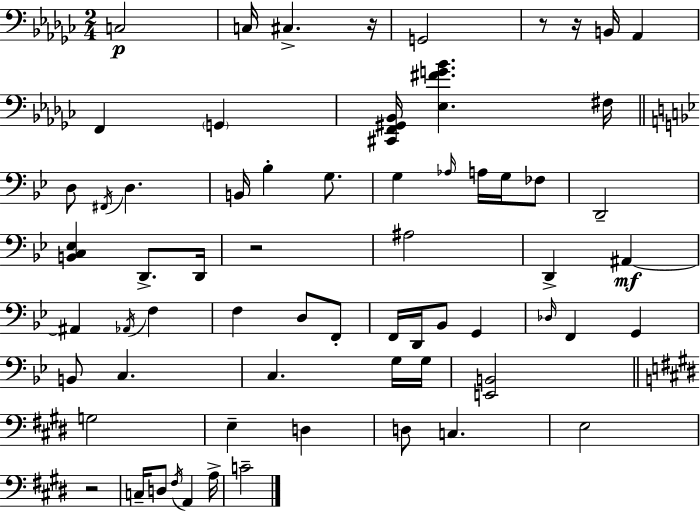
C3/h C3/s C#3/q. R/s G2/h R/e R/s B2/s Ab2/q F2/q G2/q [C#2,F2,G#2,Bb2]/s [Eb3,F#4,G4,Bb4]/q. F#3/s D3/e {F#2/s} D3/q. B2/s Bb3/q G3/e. G3/q {Ab3/s} A3/s G3/s Fb3/e D2/h [B2,C3,Eb3]/q D2/e. D2/s R/h A#3/h D2/q A#2/q A#2/q {Ab2/s} F3/q F3/q D3/e F2/e F2/s D2/s Bb2/e G2/q {Db3/s} F2/q G2/q B2/e C3/q. C3/q. G3/s G3/s [E2,B2]/h G3/h E3/q D3/q D3/e C3/q. E3/h R/h C3/s D3/e {F#3/s} A2/q A3/s C4/h